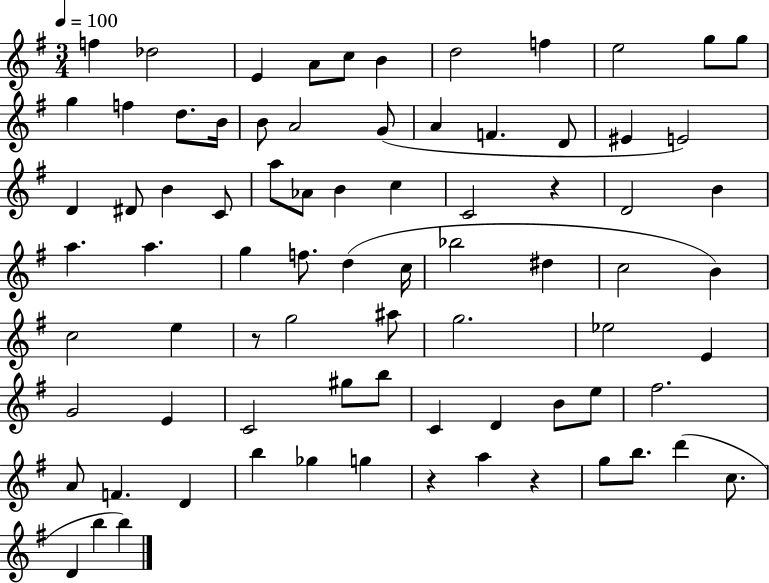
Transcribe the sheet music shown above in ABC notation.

X:1
T:
M:3/4
L:1/8
Q:1/4=100
K:G
=f2 _d4 | E2 A c B2 | d4 =f2 | e4 g g |
g2 =f2 d3/2 B/2 | B A4 (G | A2 =F3 D | ^E2 =E4) |
D2 ^D B2 C | a _A B2 c2 | C4 z2 | D4 B2 |
a3 a3 | g2 =f3/2 (d2 c/2 | _b4 ^d2 | c4 B2) |
c4 e2 | z g4 ^a | g6 | _e4 =E2 |
G4 E2 | C4 ^g b | C2 D2 B e | f6 |
A =F3 D2 | b2 _g2 =g2 | z2 a2 z2 | g b3/2 (d'2 c3/2 |
D2 b2 b2) |]